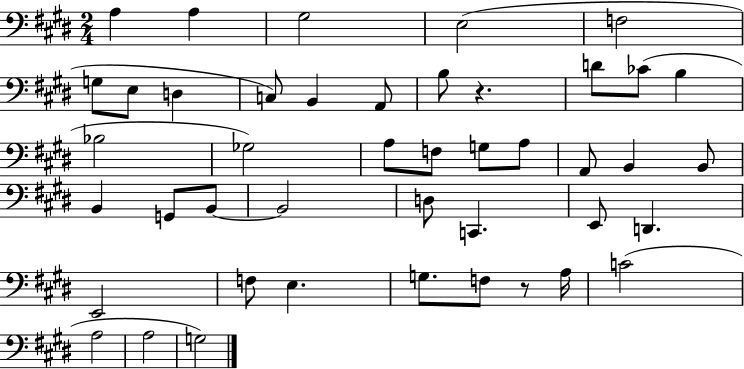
A3/q A3/q G#3/h E3/h F3/h G3/e E3/e D3/q C3/e B2/q A2/e B3/e R/q. D4/e Cb4/e B3/q Bb3/h Gb3/h A3/e F3/e G3/e A3/e A2/e B2/q B2/e B2/q G2/e B2/e B2/h D3/e C2/q. E2/e D2/q. E2/h F3/e E3/q. G3/e. F3/e R/e A3/s C4/h A3/h A3/h G3/h